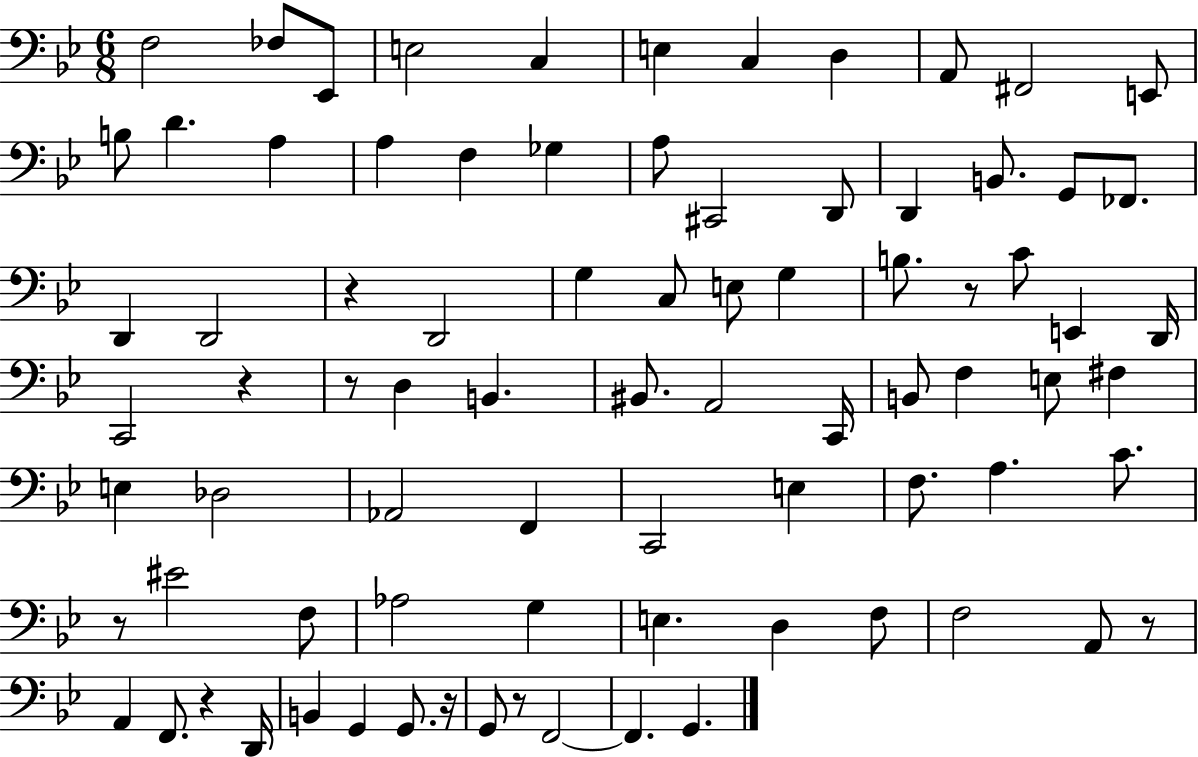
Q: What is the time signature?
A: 6/8